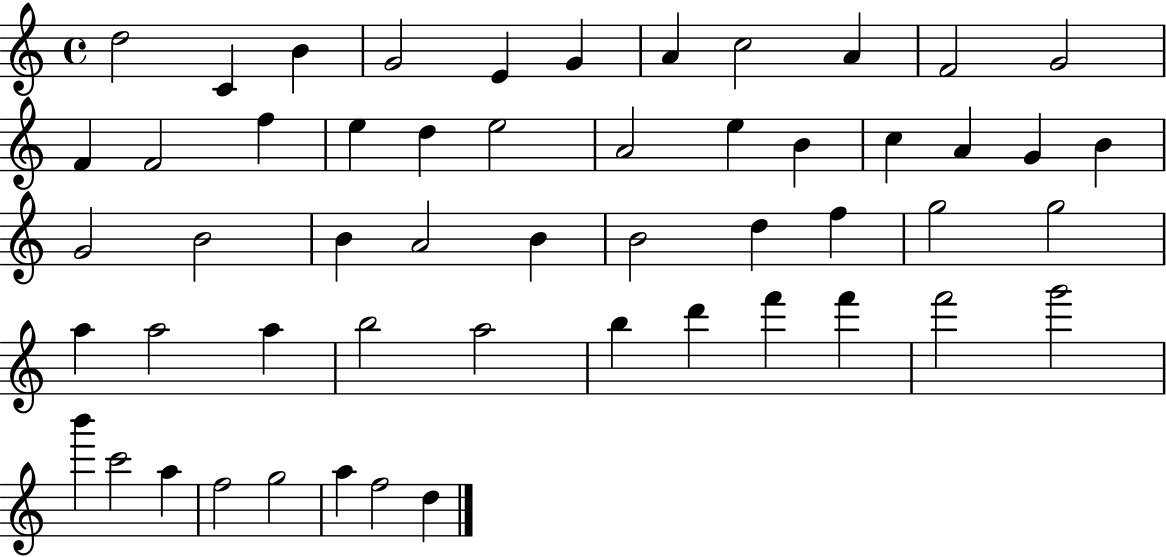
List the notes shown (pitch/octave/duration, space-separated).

D5/h C4/q B4/q G4/h E4/q G4/q A4/q C5/h A4/q F4/h G4/h F4/q F4/h F5/q E5/q D5/q E5/h A4/h E5/q B4/q C5/q A4/q G4/q B4/q G4/h B4/h B4/q A4/h B4/q B4/h D5/q F5/q G5/h G5/h A5/q A5/h A5/q B5/h A5/h B5/q D6/q F6/q F6/q F6/h G6/h B6/q C6/h A5/q F5/h G5/h A5/q F5/h D5/q